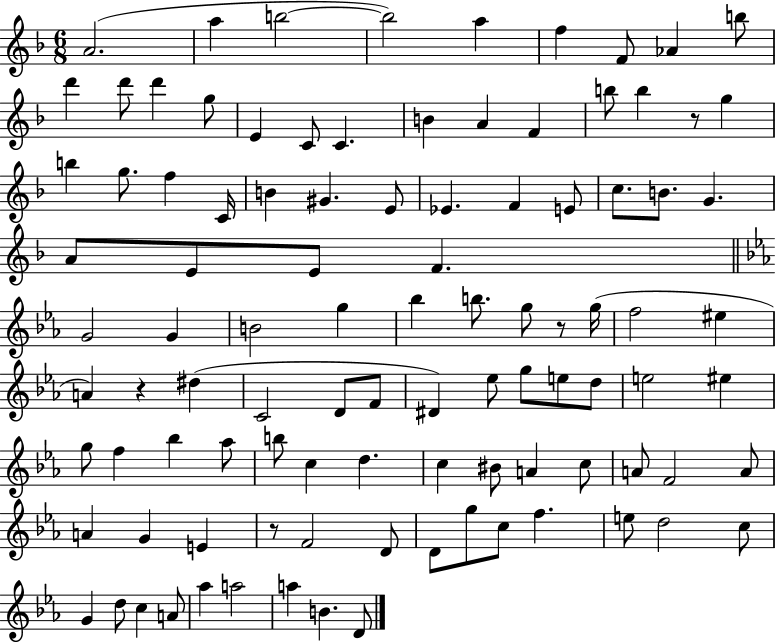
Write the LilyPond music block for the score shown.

{
  \clef treble
  \numericTimeSignature
  \time 6/8
  \key f \major
  a'2.( | a''4 b''2~ | b''2) a''4 | f''4 f'8 aes'4 b''8 | \break d'''4 d'''8 d'''4 g''8 | e'4 c'8 c'4. | b'4 a'4 f'4 | b''8 b''4 r8 g''4 | \break b''4 g''8. f''4 c'16 | b'4 gis'4. e'8 | ees'4. f'4 e'8 | c''8. b'8. g'4. | \break a'8 e'8 e'8 f'4. | \bar "||" \break \key c \minor g'2 g'4 | b'2 g''4 | bes''4 b''8. g''8 r8 g''16( | f''2 eis''4 | \break a'4) r4 dis''4( | c'2 d'8 f'8 | dis'4) ees''8 g''8 e''8 d''8 | e''2 eis''4 | \break g''8 f''4 bes''4 aes''8 | b''8 c''4 d''4. | c''4 bis'8 a'4 c''8 | a'8 f'2 a'8 | \break a'4 g'4 e'4 | r8 f'2 d'8 | d'8 g''8 c''8 f''4. | e''8 d''2 c''8 | \break g'4 d''8 c''4 a'8 | aes''4 a''2 | a''4 b'4. d'8 | \bar "|."
}